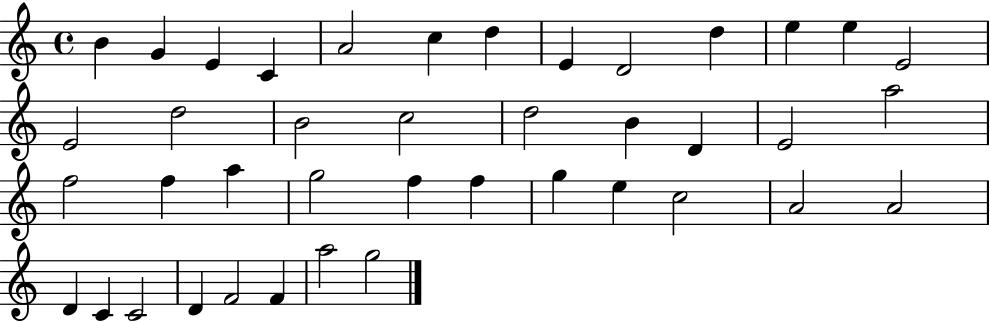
X:1
T:
M:C
L:1/8
K:C
B2 G2 E2 C2 | A4 c2 d2 | E2 D4 d2 | e2 e2 E4 |
E4 d4 | B4 c4 | d4 B2 D2 | E4 a4 |
f4 f2 a2 | g4 f2 f2 | g2 e2 c4 | A4 A4 |
D2 C2 C4 | D2 F4 F2 | a4 g4 |]